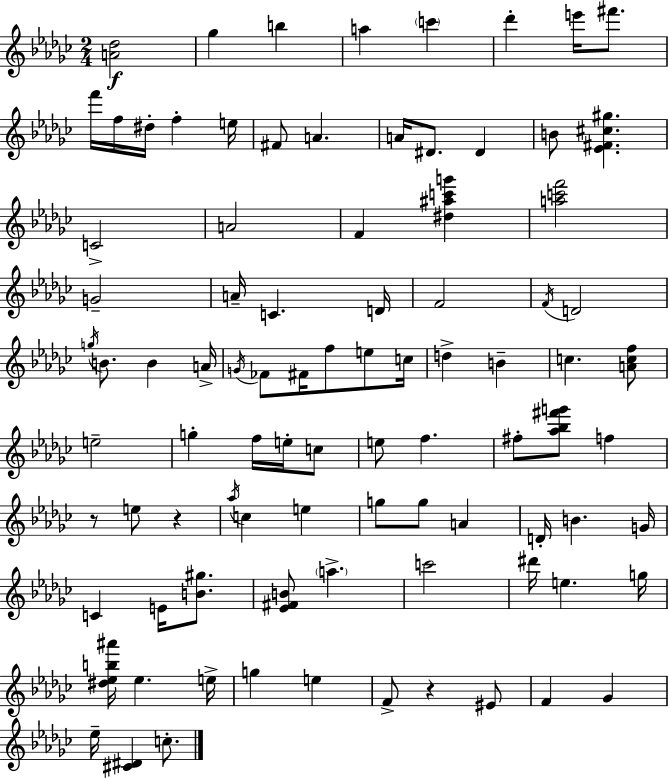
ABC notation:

X:1
T:
M:2/4
L:1/8
K:Ebm
!f![=Ad]4 | g2 =b2 | =a2 =c'2 | .d'2 =e'/2 ^f'3/2 |
f'/2 f/2 .^d/2 .f2 =e/2 | ^F =A3 | =A/2 ^D3/2 ^D2 | =B [E^F^c^g]3 |
!accent!=C4 | =A4 | F2 [^d^a=c'=g']2 | [=a=c'f']4 |
!tenuto!=G4 | !tenuto!=A/2 =C3 =D/2 | F4 | {/F/2} =D4 |
{/=g/2} =B3/2 =B2 !accent!=A/2 | {/=G/2} _F ^F/2 =f =e =c/2 | !accent!=d2 !tenuto!=B2 | =c3 [=A=cf] |
!tenuto!=e4 | .=g2 f/2 .=e/2 =c | =e f3 | .^f [ab^f'=g'] =f2 |
z =e z2 | {/a/2} =c2 =e2 | =g =g =A2 | .=D/2 =B3 =G/2 |
=C2 =E/2 [=B^g]3/2 | [E^F=B] !accent!=a3 | =c'4 | ^d'/2 =e3 =g/2 |
[^de=b^a']/2 e3 !accent!=e/2 | =g2 =e2 | !accent!F z2 ^E | F2 G2 |
!tenuto!e/2 [^C^D]2 .=c3/2 |]